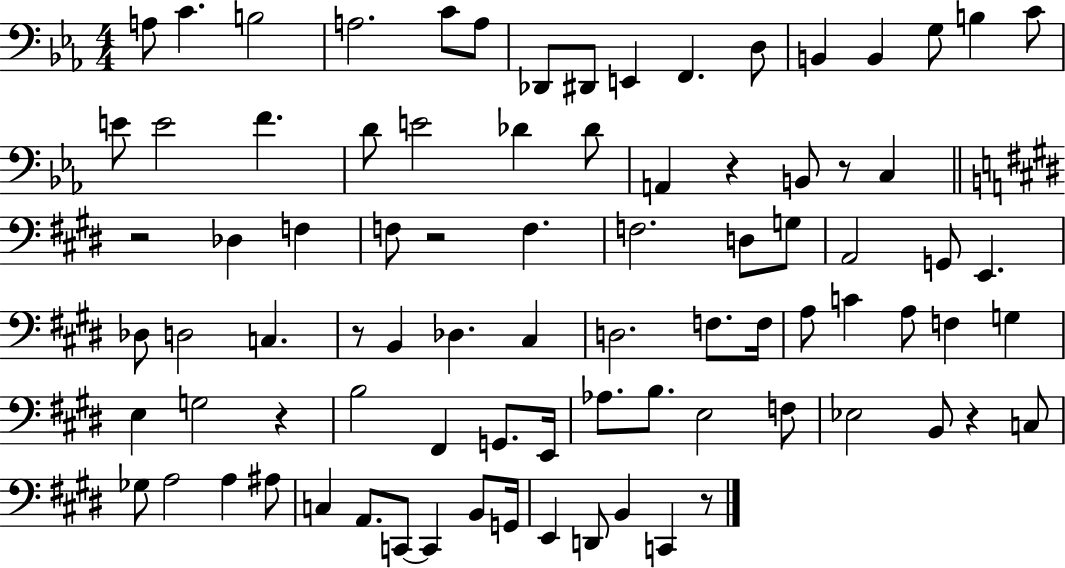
A3/e C4/q. B3/h A3/h. C4/e A3/e Db2/e D#2/e E2/q F2/q. D3/e B2/q B2/q G3/e B3/q C4/e E4/e E4/h F4/q. D4/e E4/h Db4/q Db4/e A2/q R/q B2/e R/e C3/q R/h Db3/q F3/q F3/e R/h F3/q. F3/h. D3/e G3/e A2/h G2/e E2/q. Db3/e D3/h C3/q. R/e B2/q Db3/q. C#3/q D3/h. F3/e. F3/s A3/e C4/q A3/e F3/q G3/q E3/q G3/h R/q B3/h F#2/q G2/e. E2/s Ab3/e. B3/e. E3/h F3/e Eb3/h B2/e R/q C3/e Gb3/e A3/h A3/q A#3/e C3/q A2/e. C2/e C2/q B2/e G2/s E2/q D2/e B2/q C2/q R/e